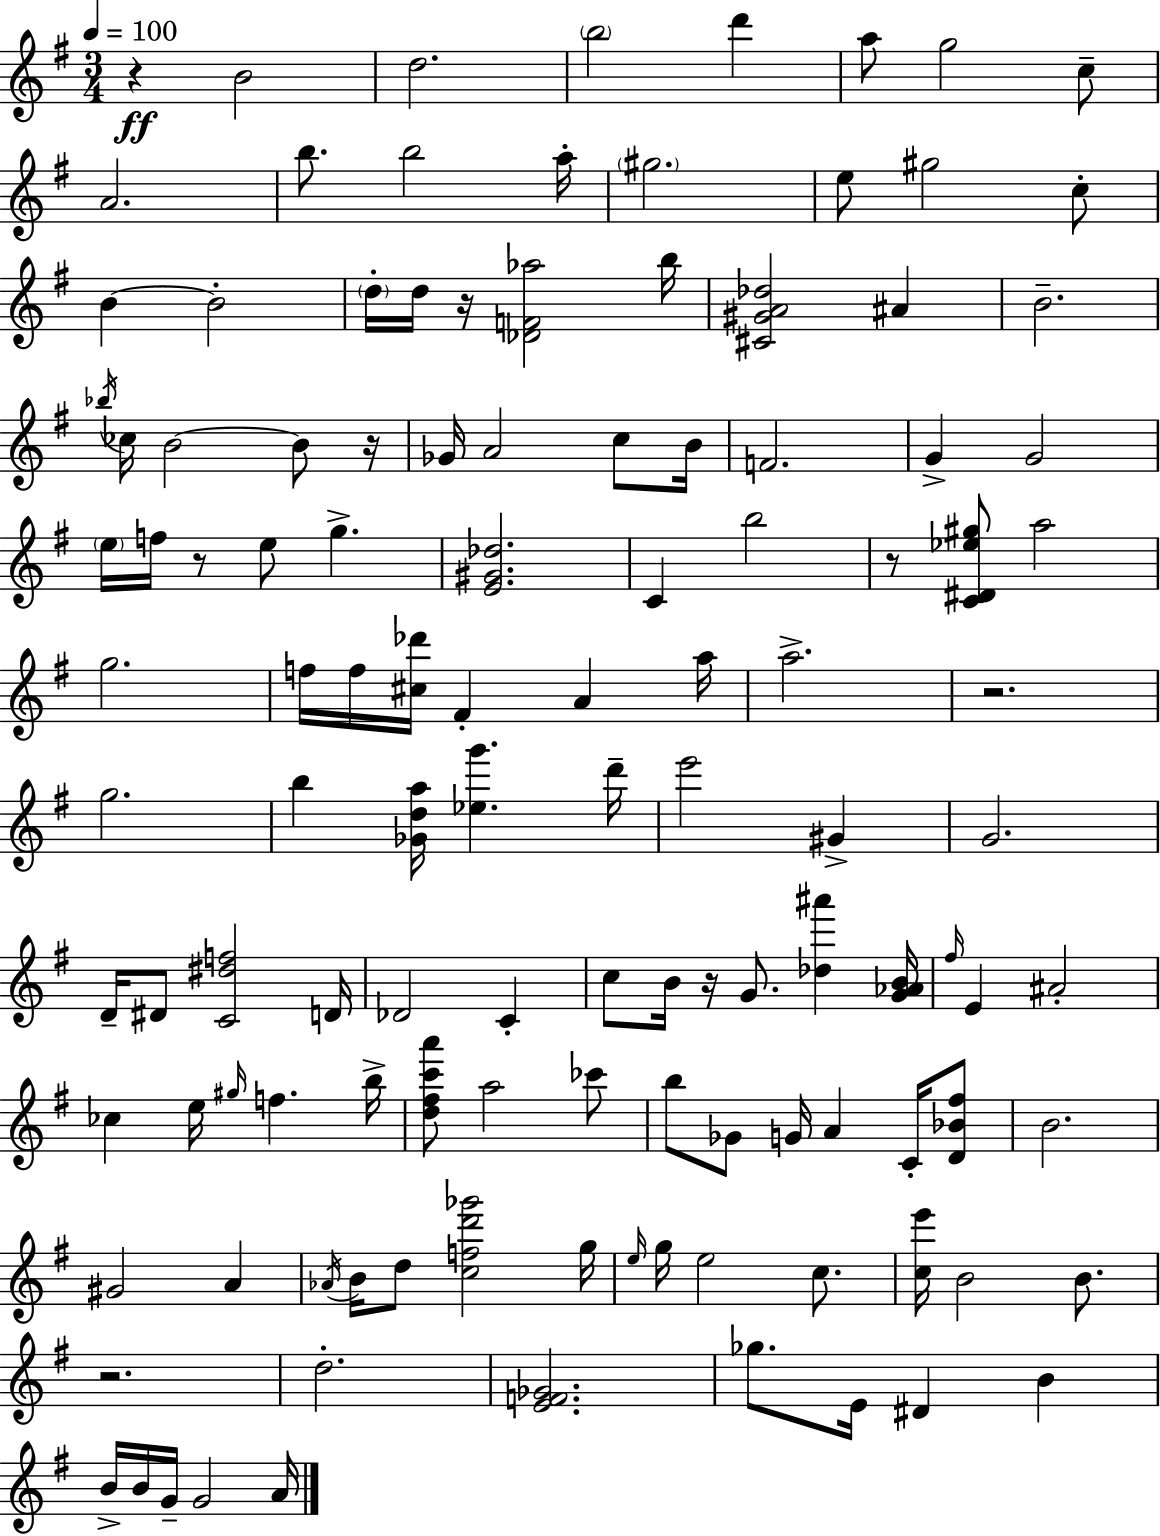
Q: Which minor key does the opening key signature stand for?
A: E minor